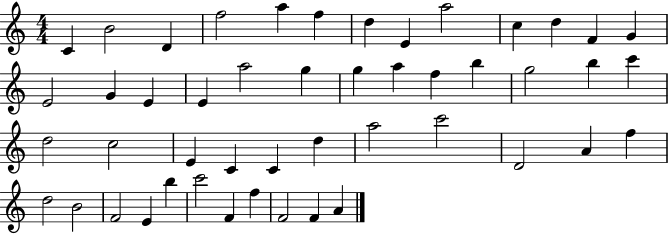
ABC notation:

X:1
T:
M:4/4
L:1/8
K:C
C2 B4 D2 | f4 a2 f2 | d2 E2 a4 | c2 d2 F2 G2 |
E4 G2 E2 | E2 a4 g2 | g2 a2 f2 b2 | g4 b2 c'2 |
d4 c4 | E2 C2 C2 d2 | a4 c'4 | D4 A2 f2 |
d4 B4 | F4 E2 b2 | c'4 F2 f2 | F4 F2 A2 |]